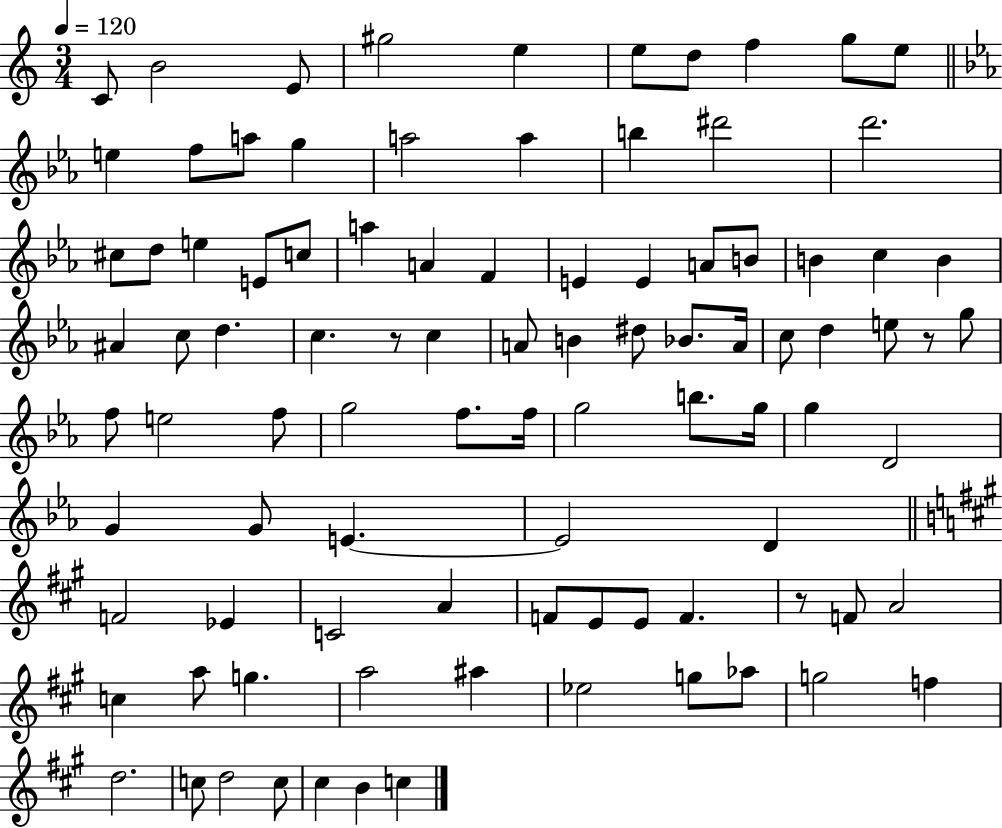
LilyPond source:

{
  \clef treble
  \numericTimeSignature
  \time 3/4
  \key c \major
  \tempo 4 = 120
  c'8 b'2 e'8 | gis''2 e''4 | e''8 d''8 f''4 g''8 e''8 | \bar "||" \break \key ees \major e''4 f''8 a''8 g''4 | a''2 a''4 | b''4 dis'''2 | d'''2. | \break cis''8 d''8 e''4 e'8 c''8 | a''4 a'4 f'4 | e'4 e'4 a'8 b'8 | b'4 c''4 b'4 | \break ais'4 c''8 d''4. | c''4. r8 c''4 | a'8 b'4 dis''8 bes'8. a'16 | c''8 d''4 e''8 r8 g''8 | \break f''8 e''2 f''8 | g''2 f''8. f''16 | g''2 b''8. g''16 | g''4 d'2 | \break g'4 g'8 e'4.~ | e'2 d'4 | \bar "||" \break \key a \major f'2 ees'4 | c'2 a'4 | f'8 e'8 e'8 f'4. | r8 f'8 a'2 | \break c''4 a''8 g''4. | a''2 ais''4 | ees''2 g''8 aes''8 | g''2 f''4 | \break d''2. | c''8 d''2 c''8 | cis''4 b'4 c''4 | \bar "|."
}